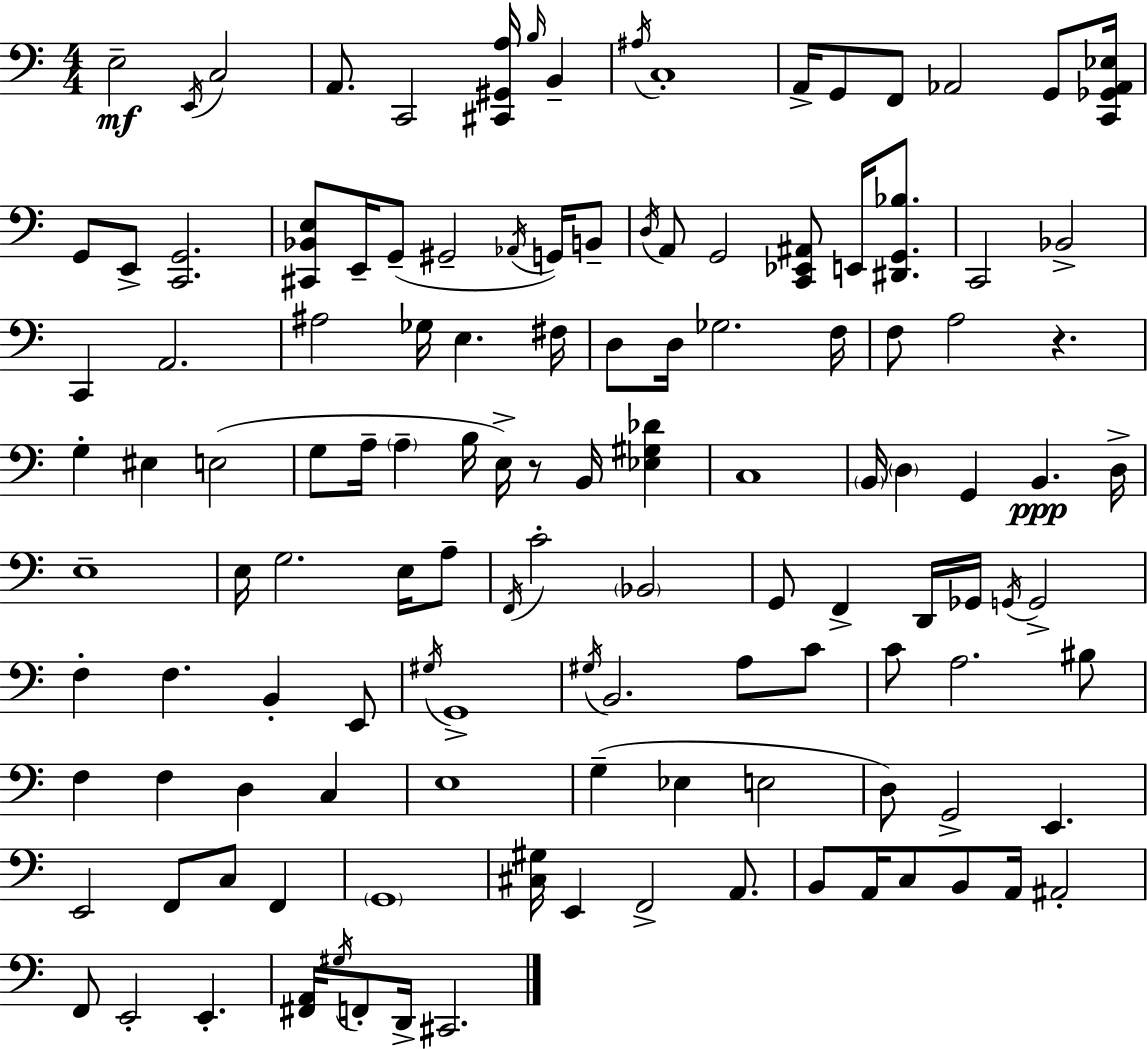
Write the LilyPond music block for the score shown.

{
  \clef bass
  \numericTimeSignature
  \time 4/4
  \key a \minor
  e2--\mf \acciaccatura { e,16 } c2 | a,8. c,2 <cis, gis, a>16 \grace { b16 } b,4-- | \acciaccatura { ais16 } c1-. | a,16-> g,8 f,8 aes,2 g,8 <c, ges, aes, ees>16 | \break g,8 e,8-> <c, g,>2. | <cis, bes, e>8 e,16-- g,8--( gis,2-- \acciaccatura { aes,16 }) g,16 b,8-- | \acciaccatura { d16 } a,8 g,2 <c, ees, ais,>8 e,16 <dis, g, bes>8. | c,2 bes,2-> | \break c,4 a,2. | ais2 ges16 e4. fis16 | d8 d16 ges2. f16 | f8 a2 r4. | \break g4-. eis4 e2( | g8 a16-- \parenthesize a4-- b16 e16->) r8 b,16 <ees gis des'>4 | c1 | \parenthesize b,16 \parenthesize d4 g,4 b,4.\ppp d16-> | \break e1-- | e16 g2. e16 a8-- | \acciaccatura { f,16 } c'2-. \parenthesize bes,2 | g,8 f,4-> d,16 ges,16 \acciaccatura { g,16 } g,2-> | \break f4-. f4. b,4-. e,8 | \acciaccatura { gis16 } g,1-> | \acciaccatura { gis16 } b,2. a8 c'8 | c'8 a2. bis8 | \break f4 f4 d4 c4 | e1 | g4--( ees4 e2 | d8) g,2-> e,4. | \break e,2 f,8 c8 f,4 | \parenthesize g,1 | <cis gis>16 e,4 f,2-> a,8. | b,8 a,16 c8 b,8 a,16 ais,2-. | \break f,8 e,2-. e,4.-. | <fis, a,>16 \acciaccatura { gis16 } f,8-. d,16-> cis,2. | \bar "|."
}